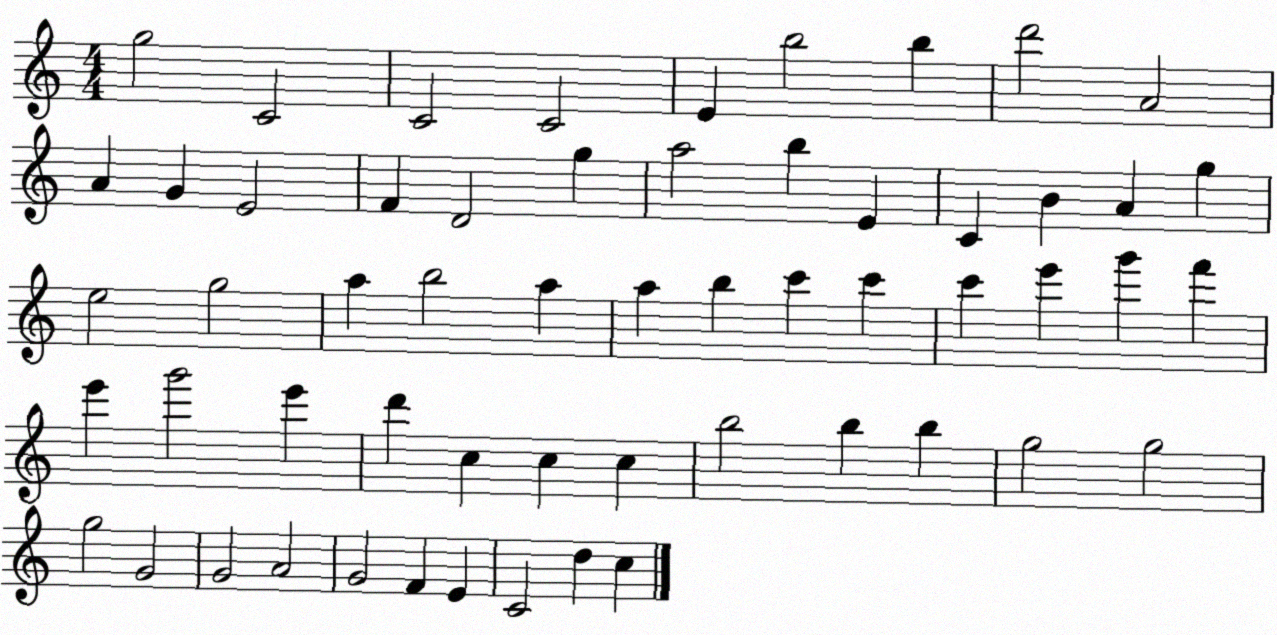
X:1
T:
M:4/4
L:1/8
K:C
g4 C4 | C4 C4 | E2 b4 b2 | d'4 A4 |
A2 G2 E4 | F2 D4 g2 | a4 b2 E2 | C2 B2 A2 g2 |
e4 g4 | a2 b4 a2 | a2 b2 c'2 c'2 | c'2 e'2 g'2 f'2 |
e'2 g'4 e'2 | d'2 c2 c2 c2 | b4 b2 b2 | g4 g4 |
g4 G4 | G4 A4 | G4 F2 E2 | C4 d2 c2 |]